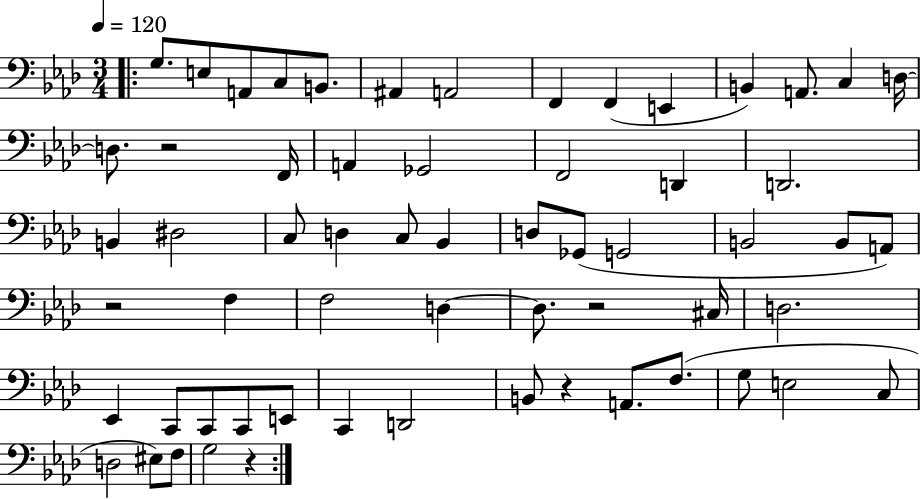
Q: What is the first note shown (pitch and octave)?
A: G3